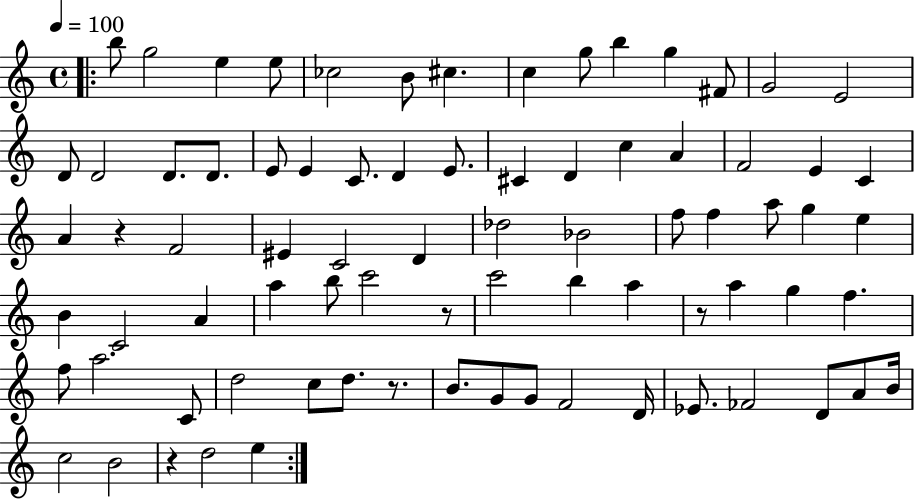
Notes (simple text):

B5/e G5/h E5/q E5/e Cb5/h B4/e C#5/q. C5/q G5/e B5/q G5/q F#4/e G4/h E4/h D4/e D4/h D4/e. D4/e. E4/e E4/q C4/e. D4/q E4/e. C#4/q D4/q C5/q A4/q F4/h E4/q C4/q A4/q R/q F4/h E#4/q C4/h D4/q Db5/h Bb4/h F5/e F5/q A5/e G5/q E5/q B4/q C4/h A4/q A5/q B5/e C6/h R/e C6/h B5/q A5/q R/e A5/q G5/q F5/q. F5/e A5/h. C4/e D5/h C5/e D5/e. R/e. B4/e. G4/e G4/e F4/h D4/s Eb4/e. Fb4/h D4/e A4/e B4/s C5/h B4/h R/q D5/h E5/q